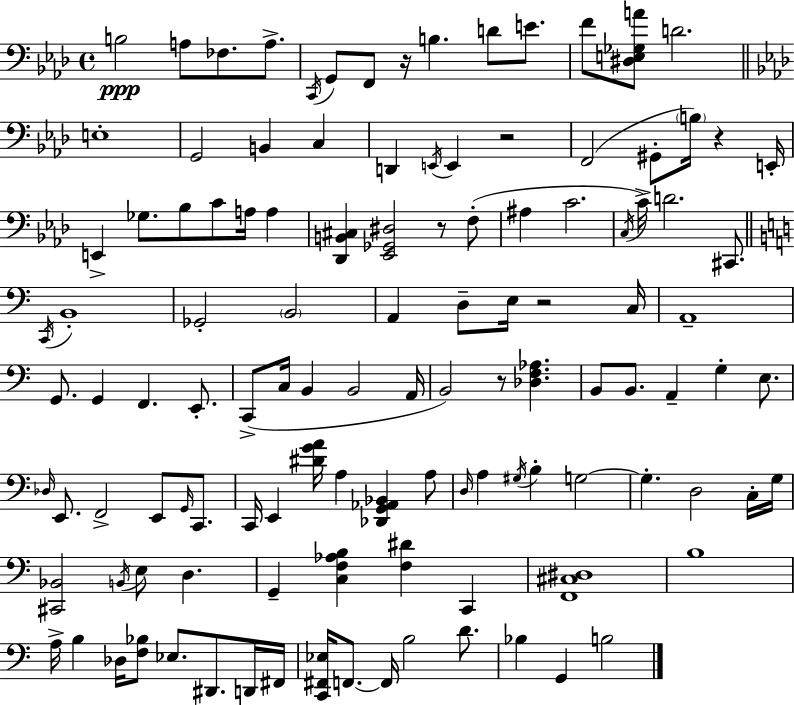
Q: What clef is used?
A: bass